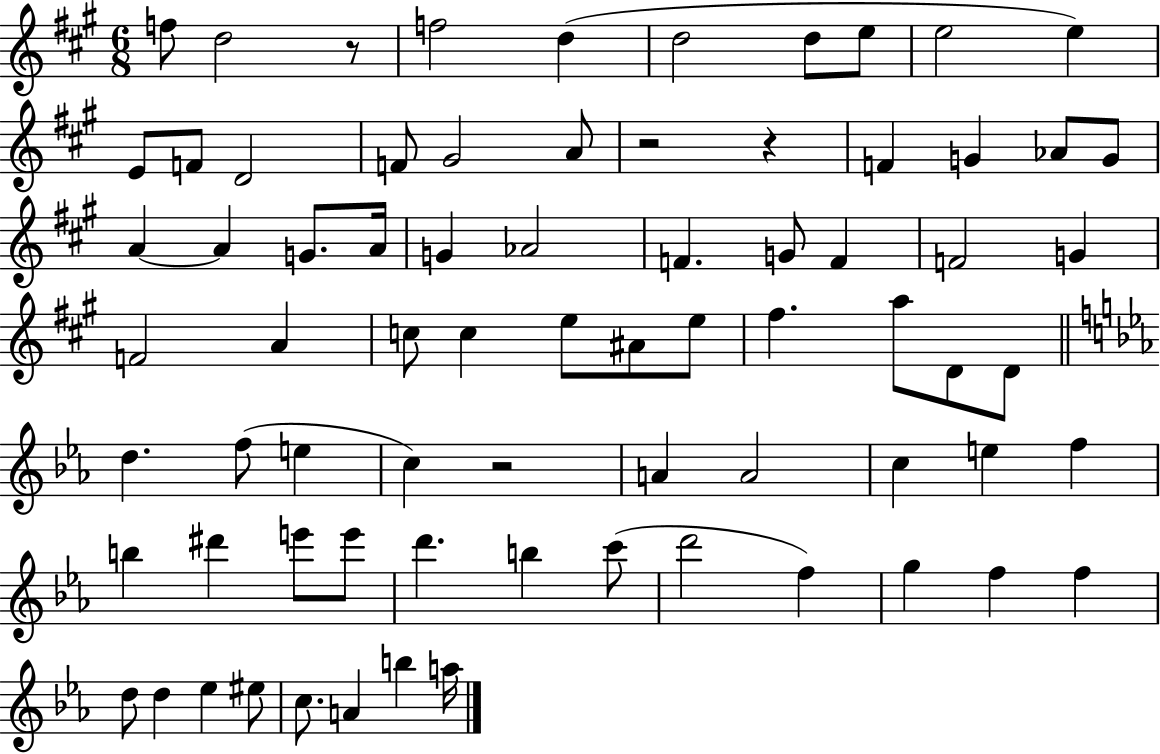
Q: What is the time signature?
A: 6/8